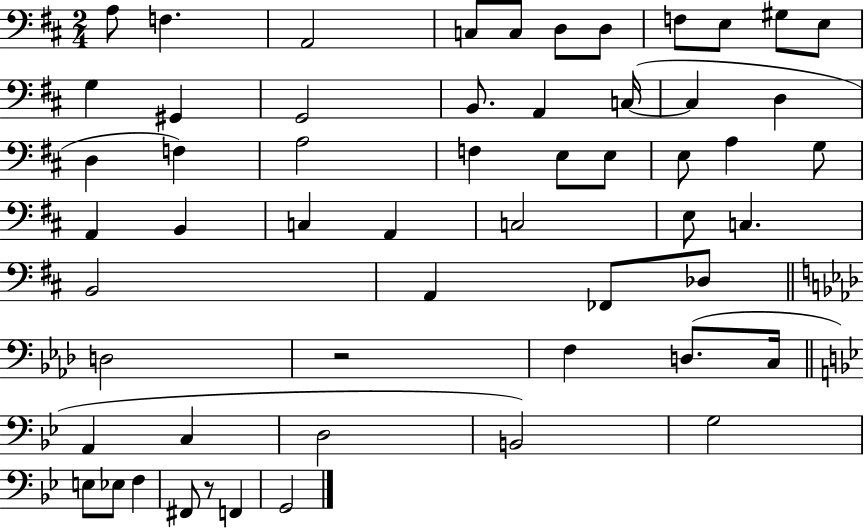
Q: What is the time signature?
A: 2/4